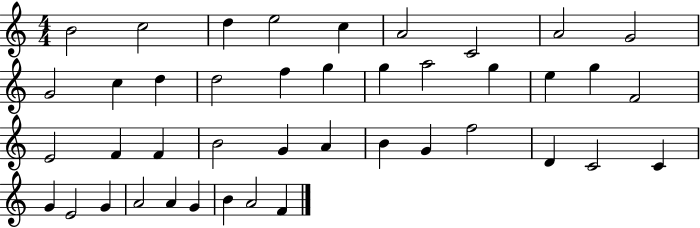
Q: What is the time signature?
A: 4/4